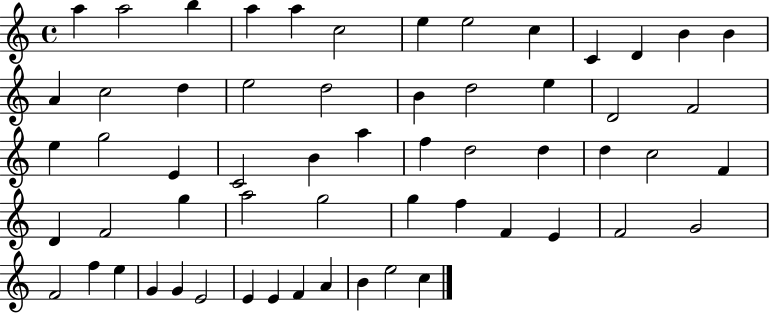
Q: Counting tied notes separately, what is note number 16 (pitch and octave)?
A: D5